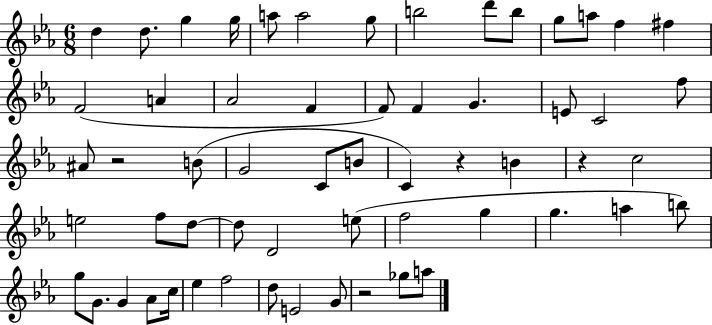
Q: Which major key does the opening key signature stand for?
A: Eb major